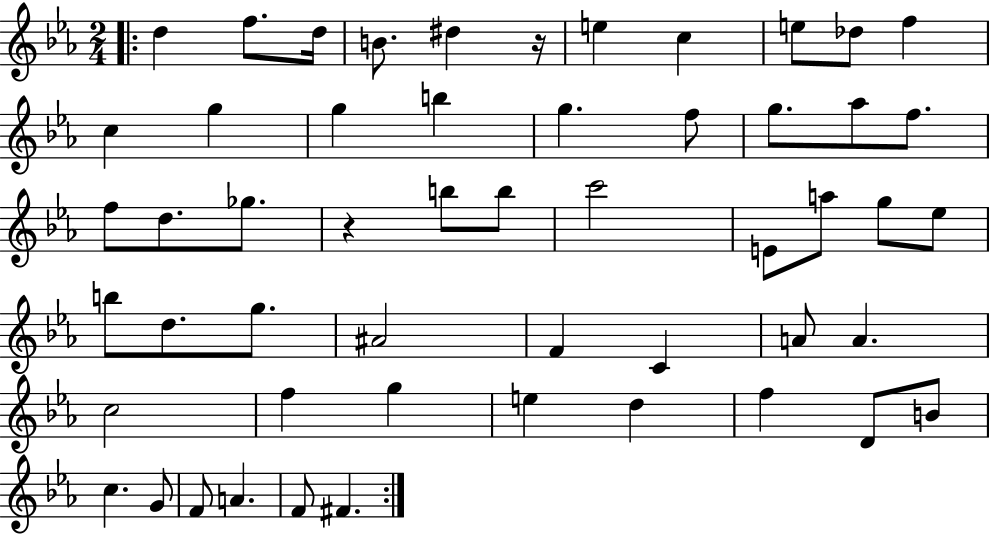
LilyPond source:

{
  \clef treble
  \numericTimeSignature
  \time 2/4
  \key ees \major
  \repeat volta 2 { \bar ".|:" d''4 f''8. d''16 | b'8. dis''4 r16 | e''4 c''4 | e''8 des''8 f''4 | \break c''4 g''4 | g''4 b''4 | g''4. f''8 | g''8. aes''8 f''8. | \break f''8 d''8. ges''8. | r4 b''8 b''8 | c'''2 | e'8 a''8 g''8 ees''8 | \break b''8 d''8. g''8. | ais'2 | f'4 c'4 | a'8 a'4. | \break c''2 | f''4 g''4 | e''4 d''4 | f''4 d'8 b'8 | \break c''4. g'8 | f'8 a'4. | f'8 fis'4. | }
}